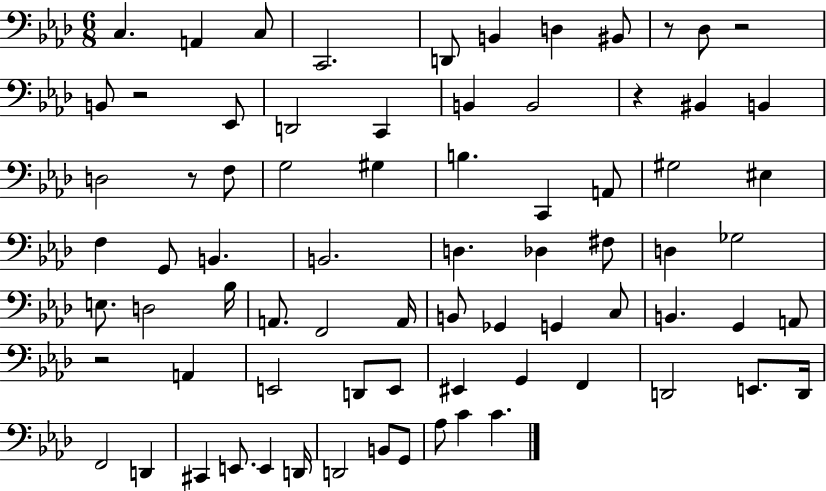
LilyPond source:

{
  \clef bass
  \numericTimeSignature
  \time 6/8
  \key aes \major
  c4. a,4 c8 | c,2. | d,8 b,4 d4 bis,8 | r8 des8 r2 | \break b,8 r2 ees,8 | d,2 c,4 | b,4 b,2 | r4 bis,4 b,4 | \break d2 r8 f8 | g2 gis4 | b4. c,4 a,8 | gis2 eis4 | \break f4 g,8 b,4. | b,2. | d4. des4 fis8 | d4 ges2 | \break e8. d2 bes16 | a,8. f,2 a,16 | b,8 ges,4 g,4 c8 | b,4. g,4 a,8 | \break r2 a,4 | e,2 d,8 e,8 | eis,4 g,4 f,4 | d,2 e,8. d,16 | \break f,2 d,4 | cis,4 e,8. e,4 d,16 | d,2 b,8 g,8 | aes8 c'4 c'4. | \break \bar "|."
}